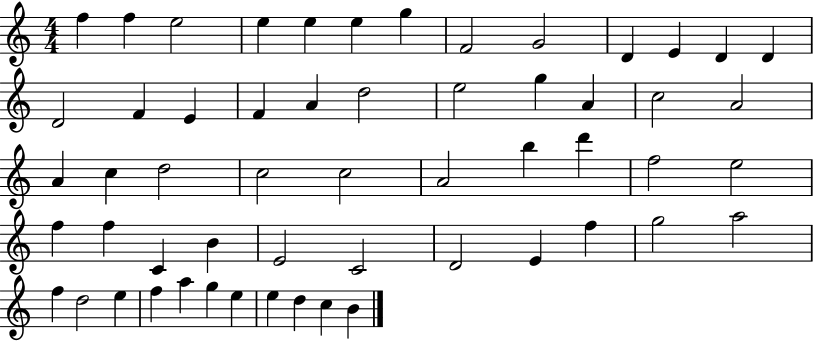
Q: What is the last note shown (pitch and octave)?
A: B4